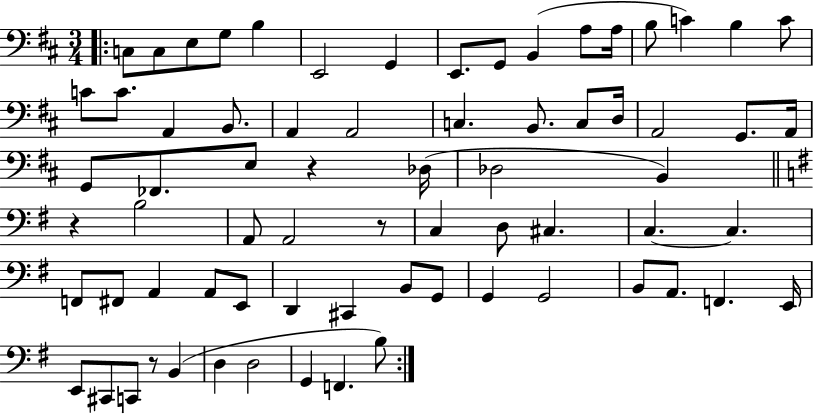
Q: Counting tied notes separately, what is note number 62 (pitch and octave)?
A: B2